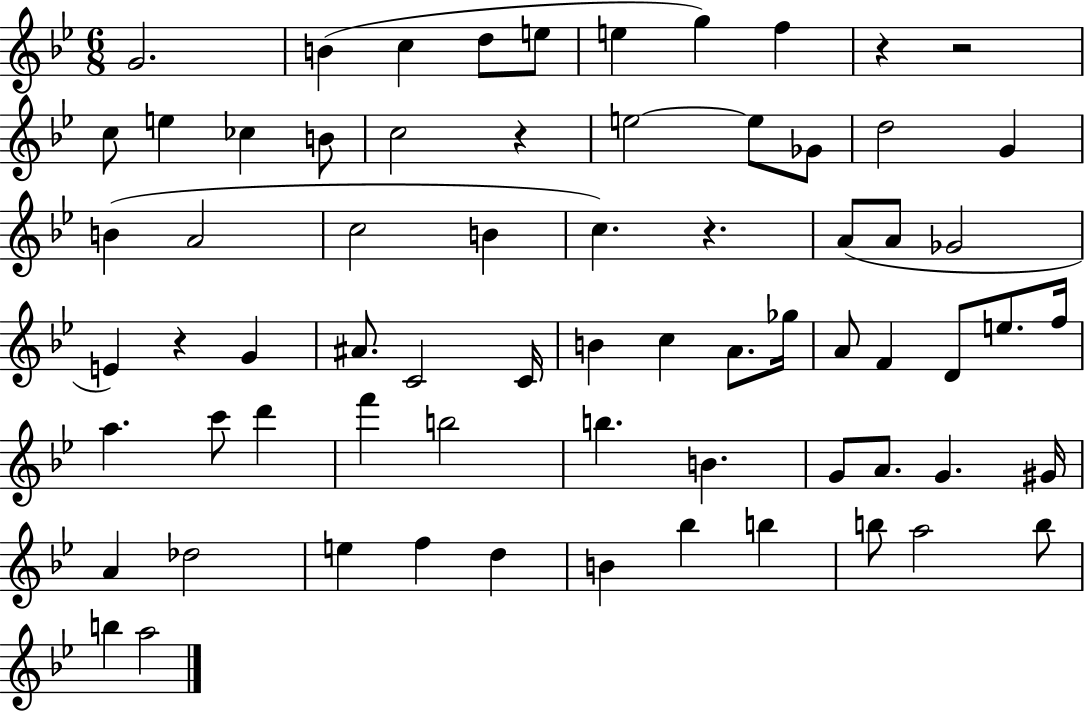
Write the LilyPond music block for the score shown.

{
  \clef treble
  \numericTimeSignature
  \time 6/8
  \key bes \major
  g'2. | b'4( c''4 d''8 e''8 | e''4 g''4) f''4 | r4 r2 | \break c''8 e''4 ces''4 b'8 | c''2 r4 | e''2~ e''8 ges'8 | d''2 g'4 | \break b'4( a'2 | c''2 b'4 | c''4.) r4. | a'8( a'8 ges'2 | \break e'4) r4 g'4 | ais'8. c'2 c'16 | b'4 c''4 a'8. ges''16 | a'8 f'4 d'8 e''8. f''16 | \break a''4. c'''8 d'''4 | f'''4 b''2 | b''4. b'4. | g'8 a'8. g'4. gis'16 | \break a'4 des''2 | e''4 f''4 d''4 | b'4 bes''4 b''4 | b''8 a''2 b''8 | \break b''4 a''2 | \bar "|."
}